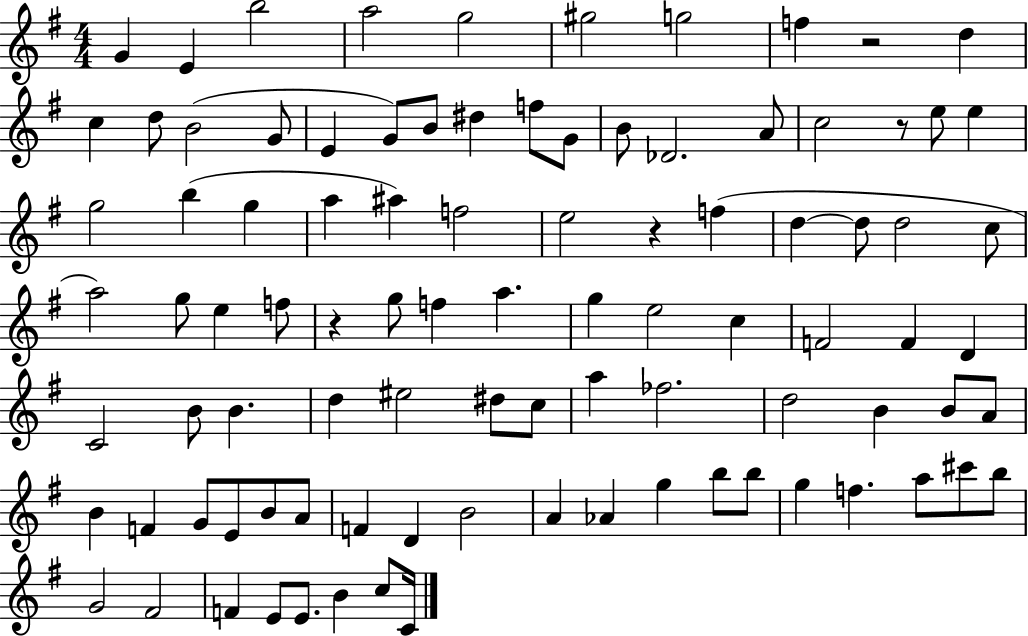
{
  \clef treble
  \numericTimeSignature
  \time 4/4
  \key g \major
  g'4 e'4 b''2 | a''2 g''2 | gis''2 g''2 | f''4 r2 d''4 | \break c''4 d''8 b'2( g'8 | e'4 g'8) b'8 dis''4 f''8 g'8 | b'8 des'2. a'8 | c''2 r8 e''8 e''4 | \break g''2 b''4( g''4 | a''4 ais''4) f''2 | e''2 r4 f''4( | d''4~ d''8 d''2 c''8 | \break a''2) g''8 e''4 f''8 | r4 g''8 f''4 a''4. | g''4 e''2 c''4 | f'2 f'4 d'4 | \break c'2 b'8 b'4. | d''4 eis''2 dis''8 c''8 | a''4 fes''2. | d''2 b'4 b'8 a'8 | \break b'4 f'4 g'8 e'8 b'8 a'8 | f'4 d'4 b'2 | a'4 aes'4 g''4 b''8 b''8 | g''4 f''4. a''8 cis'''8 b''8 | \break g'2 fis'2 | f'4 e'8 e'8. b'4 c''8 c'16 | \bar "|."
}